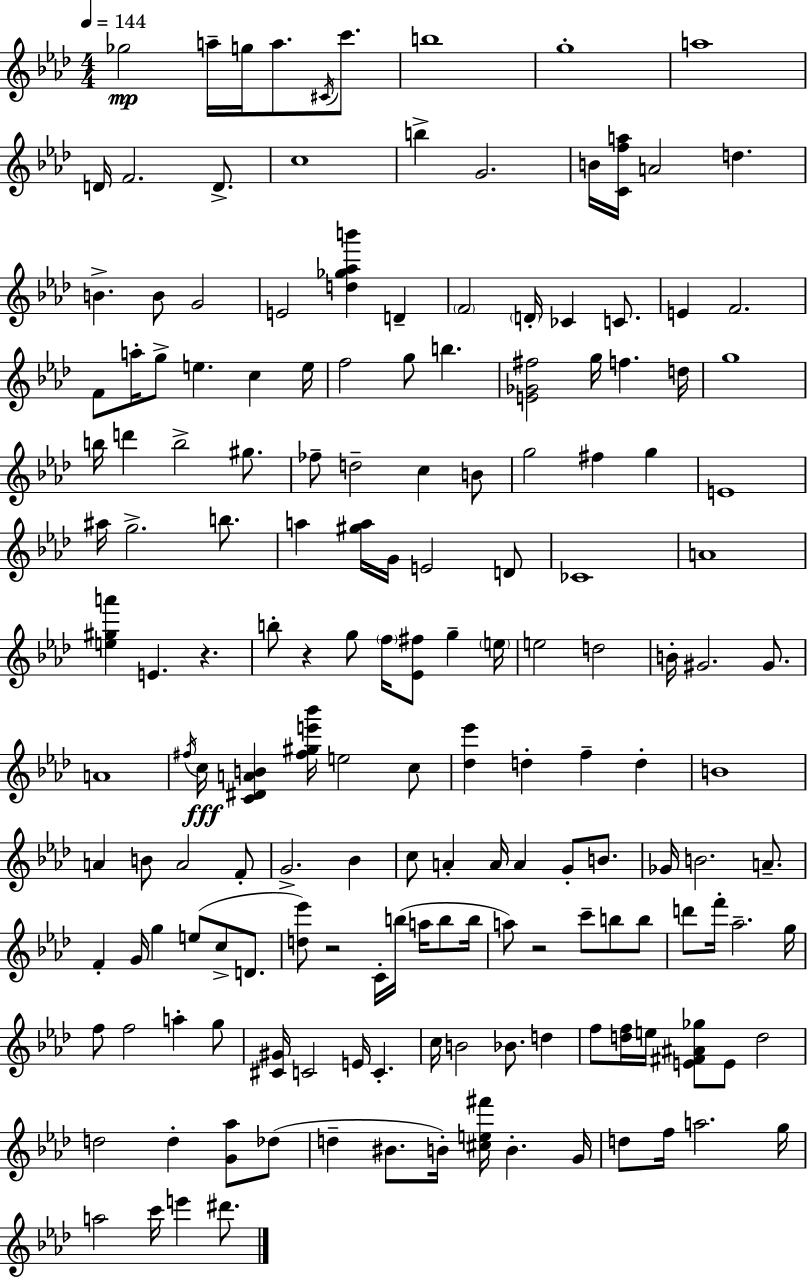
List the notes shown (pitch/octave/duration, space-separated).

Gb5/h A5/s G5/s A5/e. {C#4/s} C6/e. B5/w G5/w A5/w D4/s F4/h. D4/e. C5/w B5/q G4/h. B4/s [C4,F5,A5]/s A4/h D5/q. B4/q. B4/e G4/h E4/h [D5,Gb5,Ab5,B6]/q D4/q F4/h D4/s Cb4/q C4/e. E4/q F4/h. F4/e A5/s G5/e E5/q. C5/q E5/s F5/h G5/e B5/q. [E4,Gb4,F#5]/h G5/s F5/q. D5/s G5/w B5/s D6/q B5/h G#5/e. Fb5/e D5/h C5/q B4/e G5/h F#5/q G5/q E4/w A#5/s G5/h. B5/e. A5/q [G#5,A5]/s G4/s E4/h D4/e Cb4/w A4/w [E5,G#5,A6]/q E4/q. R/q. B5/e R/q G5/e F5/s [Eb4,F#5]/e G5/q E5/s E5/h D5/h B4/s G#4/h. G#4/e. A4/w {F#5/s} C5/s [C4,D#4,A4,B4]/q [F#5,G#5,E6,Bb6]/s E5/h C5/e [Db5,Eb6]/q D5/q F5/q D5/q B4/w A4/q B4/e A4/h F4/e G4/h. Bb4/q C5/e A4/q A4/s A4/q G4/e B4/e. Gb4/s B4/h. A4/e. F4/q G4/s G5/q E5/e C5/e D4/e. [D5,Eb6]/e R/h C4/s B5/s A5/s B5/e B5/s A5/e R/h C6/e B5/e B5/e D6/e F6/s Ab5/h. G5/s F5/e F5/h A5/q G5/e [C#4,G#4]/s C4/h E4/s C4/q. C5/s B4/h Bb4/e. D5/q F5/e [D5,F5]/s E5/s [E4,F#4,A#4,Gb5]/e E4/e D5/h D5/h D5/q [G4,Ab5]/e Db5/e D5/q B#4/e. B4/s [C#5,E5,F#6]/s B4/q. G4/s D5/e F5/s A5/h. G5/s A5/h C6/s E6/q D#6/e.